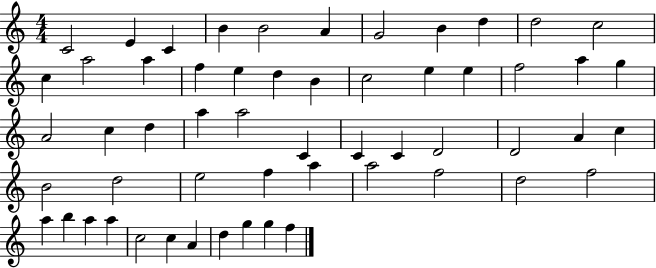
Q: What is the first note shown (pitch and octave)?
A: C4